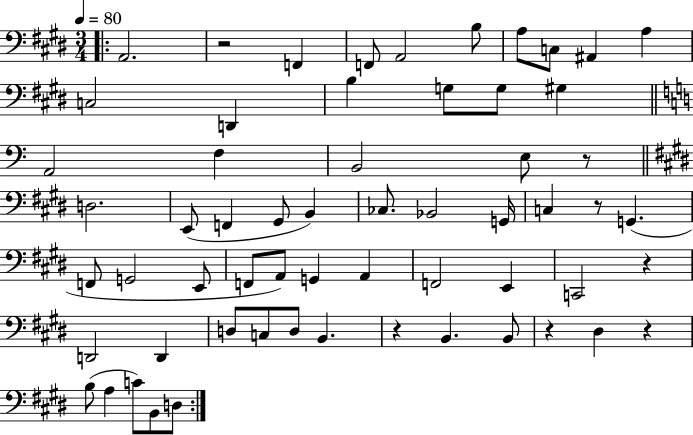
{
  \clef bass
  \numericTimeSignature
  \time 3/4
  \key e \major
  \tempo 4 = 80
  \repeat volta 2 { \bar ".|:" a,2. | r2 f,4 | f,8 a,2 b8 | a8 c8 ais,4 a4 | \break c2 d,4 | b4 g8 g8 gis4 | \bar "||" \break \key a \minor a,2 f4 | b,2 e8 r8 | \bar "||" \break \key e \major d2. | e,8( f,4 gis,8 b,4) | ces8. bes,2 g,16 | c4 r8 g,4.( | \break f,8 g,2 e,8 | f,8 a,8) g,4 a,4 | f,2 e,4 | c,2 r4 | \break d,2 d,4 | d8 c8 d8 b,4. | r4 b,4. b,8 | r4 dis4 r4 | \break b8( a4 c'8) b,8 d8 | }
}